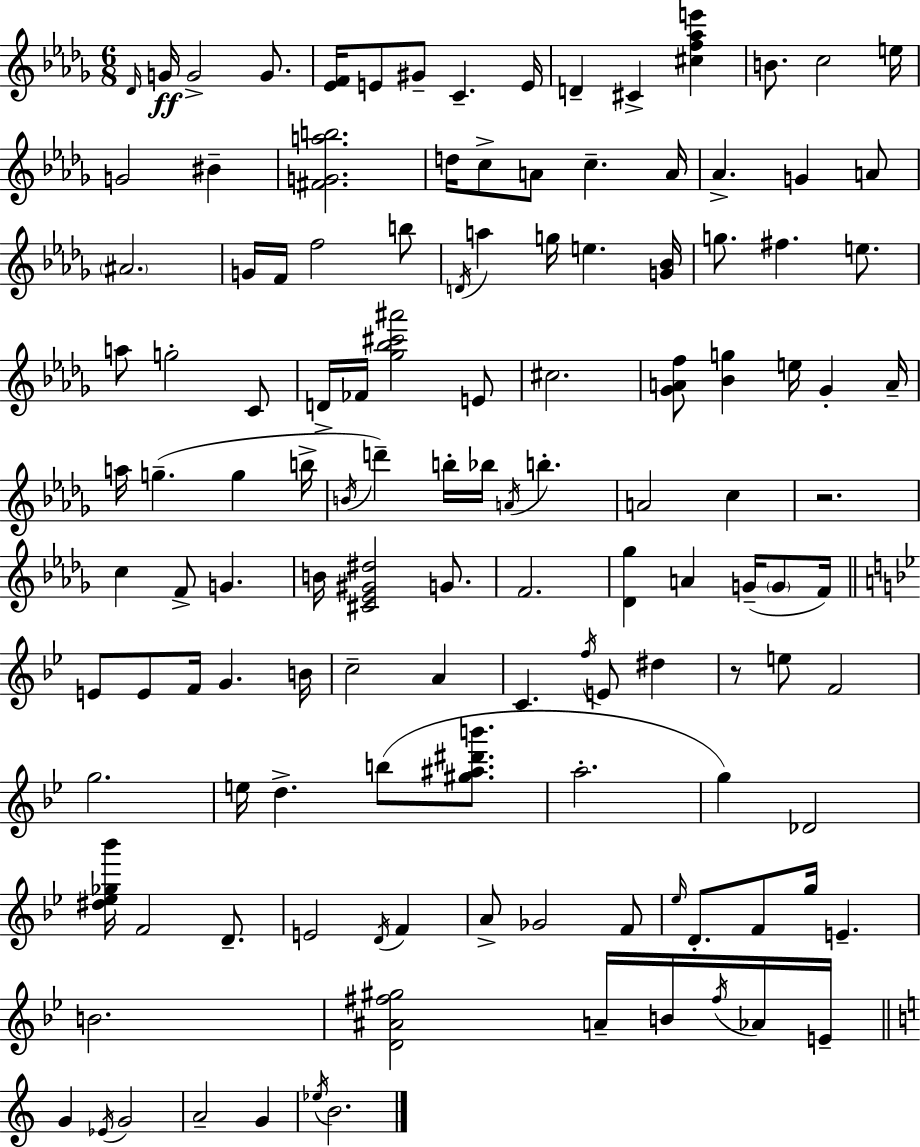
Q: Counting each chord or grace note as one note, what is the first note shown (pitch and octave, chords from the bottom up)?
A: Db4